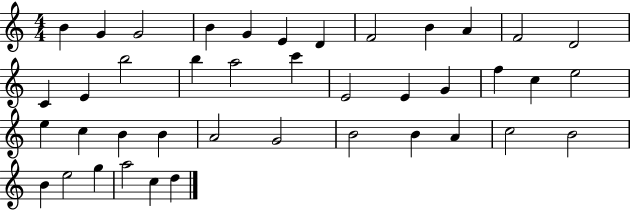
B4/q G4/q G4/h B4/q G4/q E4/q D4/q F4/h B4/q A4/q F4/h D4/h C4/q E4/q B5/h B5/q A5/h C6/q E4/h E4/q G4/q F5/q C5/q E5/h E5/q C5/q B4/q B4/q A4/h G4/h B4/h B4/q A4/q C5/h B4/h B4/q E5/h G5/q A5/h C5/q D5/q